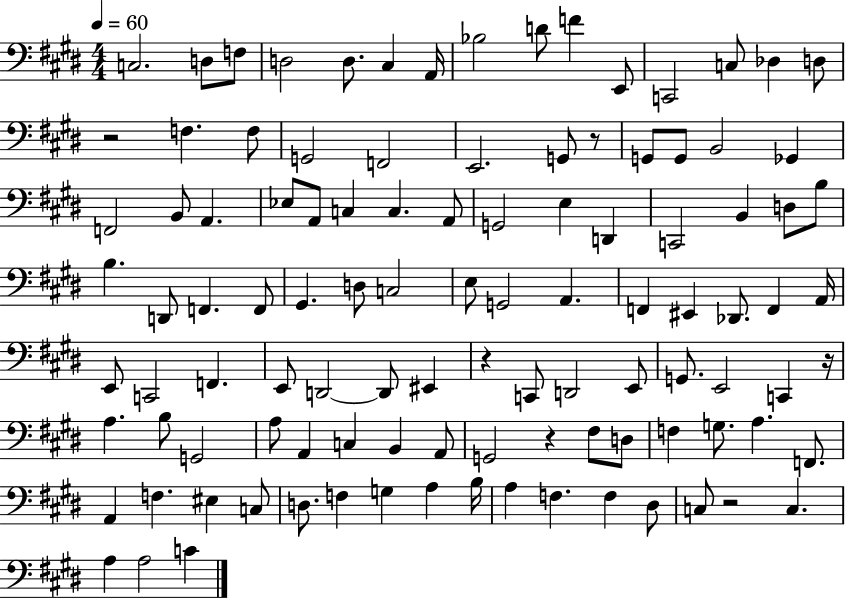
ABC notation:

X:1
T:
M:4/4
L:1/8
Q:1/4=60
K:E clef=bass
=C,6 =D, =F, | =D,4 =D,3/2 C,2 A,,/2 | _B,4 =D =F2 E,, | =C,,4 =C, _D,2 =D, |
z4 =F,3 =F, | =G,,4 =F,,4 | E,,6 =G,, z | =G,, =G,, B,,4 _G,,2 |
=F,,4 B,, A,,3 | _E, A,, =C,2 =C,3 A,, | =G,,4 E,2 =D,,2 | =C,,4 B,,2 =D, B, |
B,3 =D,, =F,,3 =F,, | G,,3 =D, =C,4 | E, =G,,4 A,,3 | =F,,2 ^E,,2 _D,,3/2 =F,,2 A,,/2 |
E,, =C,,4 =F,,3 | E,, =D,,4- =D,, ^E,,2 | z2 =C,, =D,,4 E,, | =G,,3/2 E,,4 =C,,2 z/2 |
A,3 B, =G,,4 | A, A,,2 =C,2 B,,2 A,, | =G,,4 z2 F, =D, | =F,2 =G,3/2 A,3 =F,,3/2 |
A,,2 =F,3 ^E,2 =C, | =D,3/2 =F,2 =G,2 A,2 B,/2 | A,2 =F,3 =F,2 D, | =C, z4 =C,3 |
A,2 A,4 =C2 |]